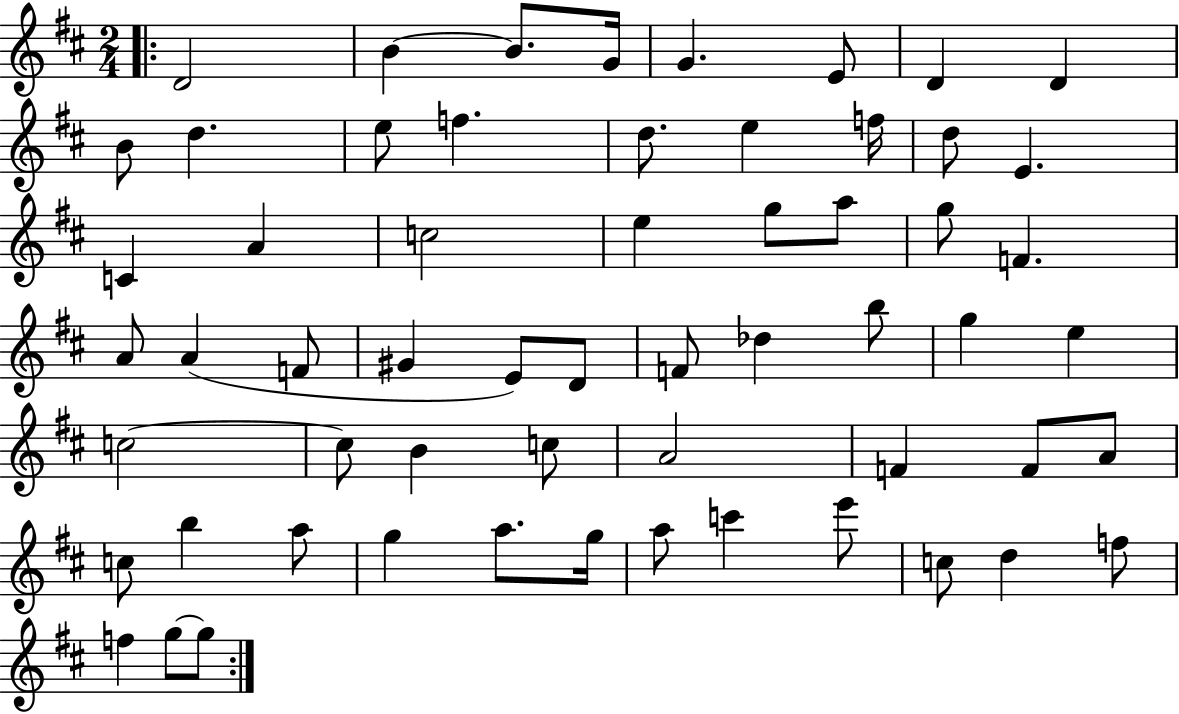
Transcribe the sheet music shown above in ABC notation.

X:1
T:
M:2/4
L:1/8
K:D
|: D4 | B2- B3/2 G/2 | G3 E | D2 D2 |
B d3 | e =f3 | d3/2 e2 =f/2 | d E3 |
=C2 A2 | =c4 | e2 g a | g =F3 |
A (A2 =F | ^G2 E) D | =F _d2 b | g2 e2 |
=c4- | =c B2 =c | A4 | =F2 =F A |
=c b2 a | g2 a3/2 g/2 | a =c'2 e' | =c d2 =f |
=f2 g- g :|